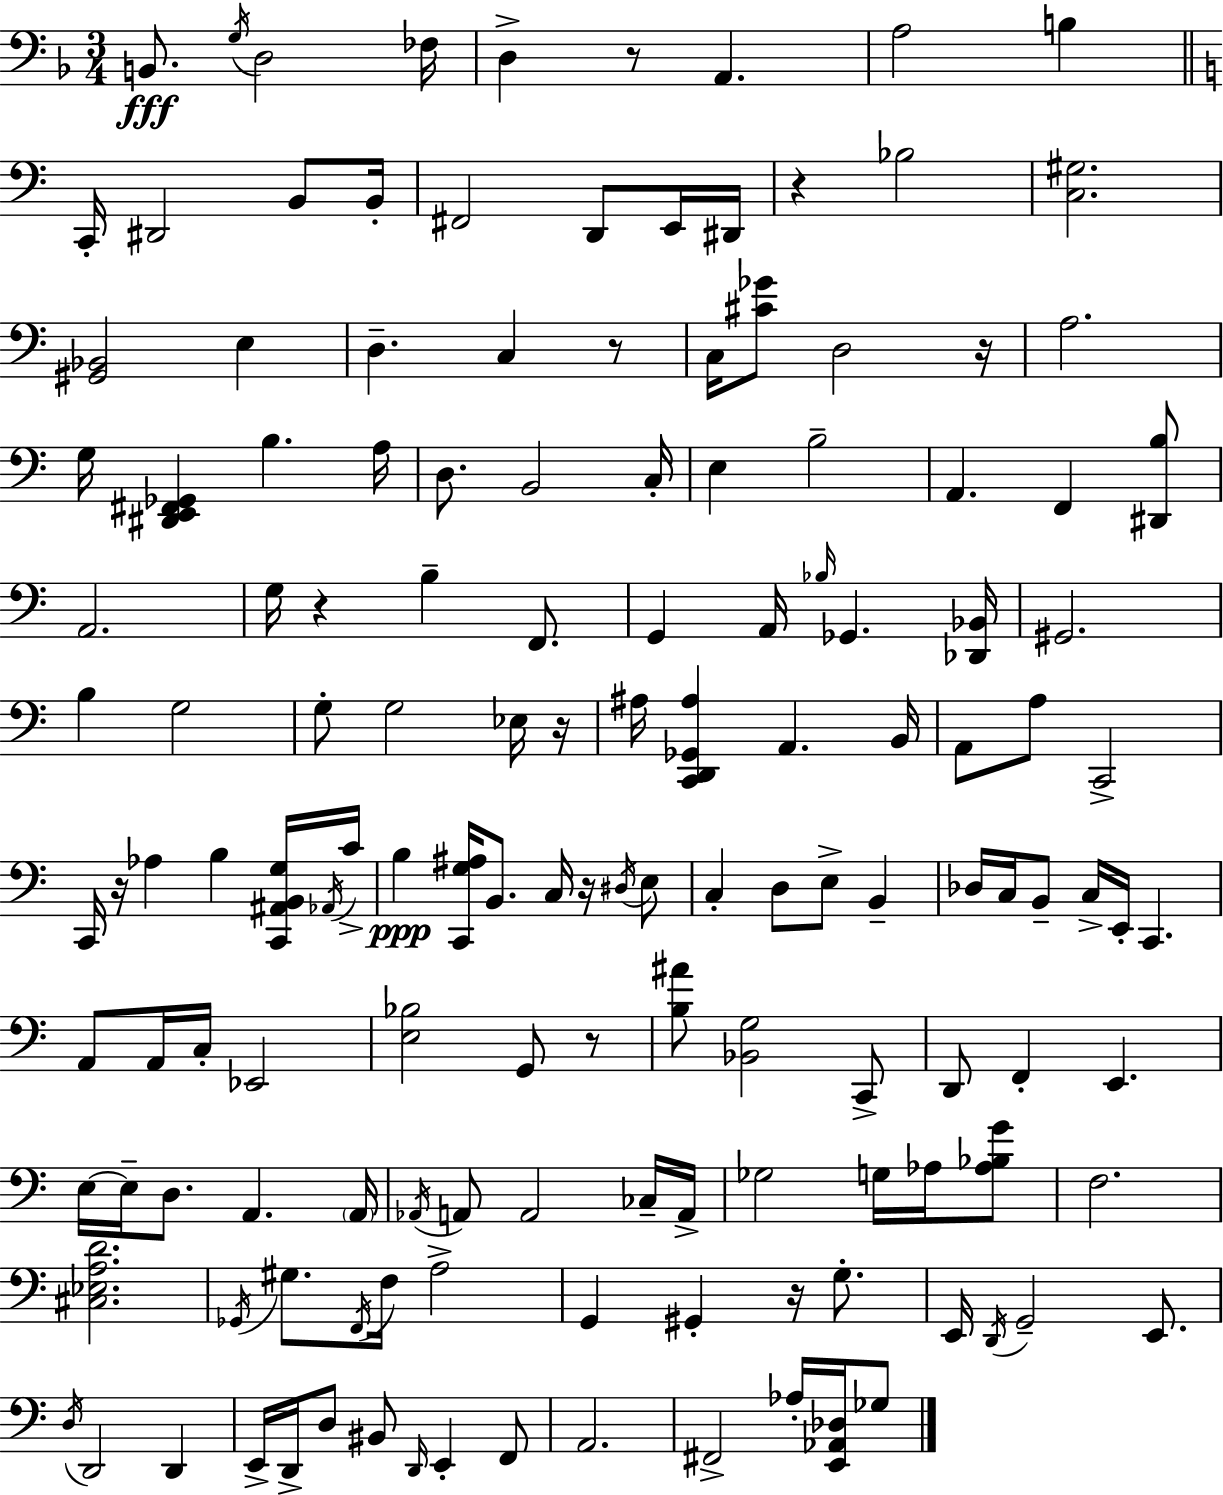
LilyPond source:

{
  \clef bass
  \numericTimeSignature
  \time 3/4
  \key f \major
  b,8.\fff \acciaccatura { g16 } d2 fes16 | d4-> r8 a,4. | a2 b4 | \bar "||" \break \key c \major c,16-. dis,2 b,8 b,16-. | fis,2 d,8 e,16 dis,16 | r4 bes2 | <c gis>2. | \break <gis, bes,>2 e4 | d4.-- c4 r8 | c16 <cis' ges'>8 d2 r16 | a2. | \break g16 <dis, e, fis, ges,>4 b4. a16 | d8. b,2 c16-. | e4 b2-- | a,4. f,4 <dis, b>8 | \break a,2. | g16 r4 b4-- f,8. | g,4 a,16 \grace { bes16 } ges,4. <des, bes,>16 | gis,2. | \break b4 g2 | g8-. g2 ees16 r16 | ais16 <c, d, ges, ais>4 a,4. b,16 | a,8 a8 c,2-> | \break c,16 r16 aes4 b4 <c, ais, b, g>16 \acciaccatura { aes,16 } c'16-> | b4\ppp <c, g ais>16 b,8. c16 r16 \acciaccatura { dis16 } e8 | c4-. d8 e8-> b,4-- | des16 c16 b,8-- c16-> e,16-. c,4. | \break a,8 a,16 c16-. ees,2 | <e bes>2 g,8 r8 | <b ais'>8 <bes, g>2 c,8-> | d,8 f,4-. e,4. | \break e16~ e16-- d8. a,4. \parenthesize a,16 | \acciaccatura { aes,16 } a,8 a,2 ces16-- a,16-> | ges2 g16 aes16 <aes bes g'>8 | f2. | \break <cis ees a d'>2. | \acciaccatura { ges,16 } gis8. \acciaccatura { f,16 } f16 a2-> | g,4 gis,4-. r16 g8.-. | e,16 \acciaccatura { d,16 } g,2-- e,8. | \break \acciaccatura { d16 } d,2 d,4 | e,16-> d,16-> d8 bis,8 \grace { d,16 } e,4-. f,8 | a,2. | fis,2-> aes16-. <e, aes, des>16 ges8 | \break \bar "|."
}